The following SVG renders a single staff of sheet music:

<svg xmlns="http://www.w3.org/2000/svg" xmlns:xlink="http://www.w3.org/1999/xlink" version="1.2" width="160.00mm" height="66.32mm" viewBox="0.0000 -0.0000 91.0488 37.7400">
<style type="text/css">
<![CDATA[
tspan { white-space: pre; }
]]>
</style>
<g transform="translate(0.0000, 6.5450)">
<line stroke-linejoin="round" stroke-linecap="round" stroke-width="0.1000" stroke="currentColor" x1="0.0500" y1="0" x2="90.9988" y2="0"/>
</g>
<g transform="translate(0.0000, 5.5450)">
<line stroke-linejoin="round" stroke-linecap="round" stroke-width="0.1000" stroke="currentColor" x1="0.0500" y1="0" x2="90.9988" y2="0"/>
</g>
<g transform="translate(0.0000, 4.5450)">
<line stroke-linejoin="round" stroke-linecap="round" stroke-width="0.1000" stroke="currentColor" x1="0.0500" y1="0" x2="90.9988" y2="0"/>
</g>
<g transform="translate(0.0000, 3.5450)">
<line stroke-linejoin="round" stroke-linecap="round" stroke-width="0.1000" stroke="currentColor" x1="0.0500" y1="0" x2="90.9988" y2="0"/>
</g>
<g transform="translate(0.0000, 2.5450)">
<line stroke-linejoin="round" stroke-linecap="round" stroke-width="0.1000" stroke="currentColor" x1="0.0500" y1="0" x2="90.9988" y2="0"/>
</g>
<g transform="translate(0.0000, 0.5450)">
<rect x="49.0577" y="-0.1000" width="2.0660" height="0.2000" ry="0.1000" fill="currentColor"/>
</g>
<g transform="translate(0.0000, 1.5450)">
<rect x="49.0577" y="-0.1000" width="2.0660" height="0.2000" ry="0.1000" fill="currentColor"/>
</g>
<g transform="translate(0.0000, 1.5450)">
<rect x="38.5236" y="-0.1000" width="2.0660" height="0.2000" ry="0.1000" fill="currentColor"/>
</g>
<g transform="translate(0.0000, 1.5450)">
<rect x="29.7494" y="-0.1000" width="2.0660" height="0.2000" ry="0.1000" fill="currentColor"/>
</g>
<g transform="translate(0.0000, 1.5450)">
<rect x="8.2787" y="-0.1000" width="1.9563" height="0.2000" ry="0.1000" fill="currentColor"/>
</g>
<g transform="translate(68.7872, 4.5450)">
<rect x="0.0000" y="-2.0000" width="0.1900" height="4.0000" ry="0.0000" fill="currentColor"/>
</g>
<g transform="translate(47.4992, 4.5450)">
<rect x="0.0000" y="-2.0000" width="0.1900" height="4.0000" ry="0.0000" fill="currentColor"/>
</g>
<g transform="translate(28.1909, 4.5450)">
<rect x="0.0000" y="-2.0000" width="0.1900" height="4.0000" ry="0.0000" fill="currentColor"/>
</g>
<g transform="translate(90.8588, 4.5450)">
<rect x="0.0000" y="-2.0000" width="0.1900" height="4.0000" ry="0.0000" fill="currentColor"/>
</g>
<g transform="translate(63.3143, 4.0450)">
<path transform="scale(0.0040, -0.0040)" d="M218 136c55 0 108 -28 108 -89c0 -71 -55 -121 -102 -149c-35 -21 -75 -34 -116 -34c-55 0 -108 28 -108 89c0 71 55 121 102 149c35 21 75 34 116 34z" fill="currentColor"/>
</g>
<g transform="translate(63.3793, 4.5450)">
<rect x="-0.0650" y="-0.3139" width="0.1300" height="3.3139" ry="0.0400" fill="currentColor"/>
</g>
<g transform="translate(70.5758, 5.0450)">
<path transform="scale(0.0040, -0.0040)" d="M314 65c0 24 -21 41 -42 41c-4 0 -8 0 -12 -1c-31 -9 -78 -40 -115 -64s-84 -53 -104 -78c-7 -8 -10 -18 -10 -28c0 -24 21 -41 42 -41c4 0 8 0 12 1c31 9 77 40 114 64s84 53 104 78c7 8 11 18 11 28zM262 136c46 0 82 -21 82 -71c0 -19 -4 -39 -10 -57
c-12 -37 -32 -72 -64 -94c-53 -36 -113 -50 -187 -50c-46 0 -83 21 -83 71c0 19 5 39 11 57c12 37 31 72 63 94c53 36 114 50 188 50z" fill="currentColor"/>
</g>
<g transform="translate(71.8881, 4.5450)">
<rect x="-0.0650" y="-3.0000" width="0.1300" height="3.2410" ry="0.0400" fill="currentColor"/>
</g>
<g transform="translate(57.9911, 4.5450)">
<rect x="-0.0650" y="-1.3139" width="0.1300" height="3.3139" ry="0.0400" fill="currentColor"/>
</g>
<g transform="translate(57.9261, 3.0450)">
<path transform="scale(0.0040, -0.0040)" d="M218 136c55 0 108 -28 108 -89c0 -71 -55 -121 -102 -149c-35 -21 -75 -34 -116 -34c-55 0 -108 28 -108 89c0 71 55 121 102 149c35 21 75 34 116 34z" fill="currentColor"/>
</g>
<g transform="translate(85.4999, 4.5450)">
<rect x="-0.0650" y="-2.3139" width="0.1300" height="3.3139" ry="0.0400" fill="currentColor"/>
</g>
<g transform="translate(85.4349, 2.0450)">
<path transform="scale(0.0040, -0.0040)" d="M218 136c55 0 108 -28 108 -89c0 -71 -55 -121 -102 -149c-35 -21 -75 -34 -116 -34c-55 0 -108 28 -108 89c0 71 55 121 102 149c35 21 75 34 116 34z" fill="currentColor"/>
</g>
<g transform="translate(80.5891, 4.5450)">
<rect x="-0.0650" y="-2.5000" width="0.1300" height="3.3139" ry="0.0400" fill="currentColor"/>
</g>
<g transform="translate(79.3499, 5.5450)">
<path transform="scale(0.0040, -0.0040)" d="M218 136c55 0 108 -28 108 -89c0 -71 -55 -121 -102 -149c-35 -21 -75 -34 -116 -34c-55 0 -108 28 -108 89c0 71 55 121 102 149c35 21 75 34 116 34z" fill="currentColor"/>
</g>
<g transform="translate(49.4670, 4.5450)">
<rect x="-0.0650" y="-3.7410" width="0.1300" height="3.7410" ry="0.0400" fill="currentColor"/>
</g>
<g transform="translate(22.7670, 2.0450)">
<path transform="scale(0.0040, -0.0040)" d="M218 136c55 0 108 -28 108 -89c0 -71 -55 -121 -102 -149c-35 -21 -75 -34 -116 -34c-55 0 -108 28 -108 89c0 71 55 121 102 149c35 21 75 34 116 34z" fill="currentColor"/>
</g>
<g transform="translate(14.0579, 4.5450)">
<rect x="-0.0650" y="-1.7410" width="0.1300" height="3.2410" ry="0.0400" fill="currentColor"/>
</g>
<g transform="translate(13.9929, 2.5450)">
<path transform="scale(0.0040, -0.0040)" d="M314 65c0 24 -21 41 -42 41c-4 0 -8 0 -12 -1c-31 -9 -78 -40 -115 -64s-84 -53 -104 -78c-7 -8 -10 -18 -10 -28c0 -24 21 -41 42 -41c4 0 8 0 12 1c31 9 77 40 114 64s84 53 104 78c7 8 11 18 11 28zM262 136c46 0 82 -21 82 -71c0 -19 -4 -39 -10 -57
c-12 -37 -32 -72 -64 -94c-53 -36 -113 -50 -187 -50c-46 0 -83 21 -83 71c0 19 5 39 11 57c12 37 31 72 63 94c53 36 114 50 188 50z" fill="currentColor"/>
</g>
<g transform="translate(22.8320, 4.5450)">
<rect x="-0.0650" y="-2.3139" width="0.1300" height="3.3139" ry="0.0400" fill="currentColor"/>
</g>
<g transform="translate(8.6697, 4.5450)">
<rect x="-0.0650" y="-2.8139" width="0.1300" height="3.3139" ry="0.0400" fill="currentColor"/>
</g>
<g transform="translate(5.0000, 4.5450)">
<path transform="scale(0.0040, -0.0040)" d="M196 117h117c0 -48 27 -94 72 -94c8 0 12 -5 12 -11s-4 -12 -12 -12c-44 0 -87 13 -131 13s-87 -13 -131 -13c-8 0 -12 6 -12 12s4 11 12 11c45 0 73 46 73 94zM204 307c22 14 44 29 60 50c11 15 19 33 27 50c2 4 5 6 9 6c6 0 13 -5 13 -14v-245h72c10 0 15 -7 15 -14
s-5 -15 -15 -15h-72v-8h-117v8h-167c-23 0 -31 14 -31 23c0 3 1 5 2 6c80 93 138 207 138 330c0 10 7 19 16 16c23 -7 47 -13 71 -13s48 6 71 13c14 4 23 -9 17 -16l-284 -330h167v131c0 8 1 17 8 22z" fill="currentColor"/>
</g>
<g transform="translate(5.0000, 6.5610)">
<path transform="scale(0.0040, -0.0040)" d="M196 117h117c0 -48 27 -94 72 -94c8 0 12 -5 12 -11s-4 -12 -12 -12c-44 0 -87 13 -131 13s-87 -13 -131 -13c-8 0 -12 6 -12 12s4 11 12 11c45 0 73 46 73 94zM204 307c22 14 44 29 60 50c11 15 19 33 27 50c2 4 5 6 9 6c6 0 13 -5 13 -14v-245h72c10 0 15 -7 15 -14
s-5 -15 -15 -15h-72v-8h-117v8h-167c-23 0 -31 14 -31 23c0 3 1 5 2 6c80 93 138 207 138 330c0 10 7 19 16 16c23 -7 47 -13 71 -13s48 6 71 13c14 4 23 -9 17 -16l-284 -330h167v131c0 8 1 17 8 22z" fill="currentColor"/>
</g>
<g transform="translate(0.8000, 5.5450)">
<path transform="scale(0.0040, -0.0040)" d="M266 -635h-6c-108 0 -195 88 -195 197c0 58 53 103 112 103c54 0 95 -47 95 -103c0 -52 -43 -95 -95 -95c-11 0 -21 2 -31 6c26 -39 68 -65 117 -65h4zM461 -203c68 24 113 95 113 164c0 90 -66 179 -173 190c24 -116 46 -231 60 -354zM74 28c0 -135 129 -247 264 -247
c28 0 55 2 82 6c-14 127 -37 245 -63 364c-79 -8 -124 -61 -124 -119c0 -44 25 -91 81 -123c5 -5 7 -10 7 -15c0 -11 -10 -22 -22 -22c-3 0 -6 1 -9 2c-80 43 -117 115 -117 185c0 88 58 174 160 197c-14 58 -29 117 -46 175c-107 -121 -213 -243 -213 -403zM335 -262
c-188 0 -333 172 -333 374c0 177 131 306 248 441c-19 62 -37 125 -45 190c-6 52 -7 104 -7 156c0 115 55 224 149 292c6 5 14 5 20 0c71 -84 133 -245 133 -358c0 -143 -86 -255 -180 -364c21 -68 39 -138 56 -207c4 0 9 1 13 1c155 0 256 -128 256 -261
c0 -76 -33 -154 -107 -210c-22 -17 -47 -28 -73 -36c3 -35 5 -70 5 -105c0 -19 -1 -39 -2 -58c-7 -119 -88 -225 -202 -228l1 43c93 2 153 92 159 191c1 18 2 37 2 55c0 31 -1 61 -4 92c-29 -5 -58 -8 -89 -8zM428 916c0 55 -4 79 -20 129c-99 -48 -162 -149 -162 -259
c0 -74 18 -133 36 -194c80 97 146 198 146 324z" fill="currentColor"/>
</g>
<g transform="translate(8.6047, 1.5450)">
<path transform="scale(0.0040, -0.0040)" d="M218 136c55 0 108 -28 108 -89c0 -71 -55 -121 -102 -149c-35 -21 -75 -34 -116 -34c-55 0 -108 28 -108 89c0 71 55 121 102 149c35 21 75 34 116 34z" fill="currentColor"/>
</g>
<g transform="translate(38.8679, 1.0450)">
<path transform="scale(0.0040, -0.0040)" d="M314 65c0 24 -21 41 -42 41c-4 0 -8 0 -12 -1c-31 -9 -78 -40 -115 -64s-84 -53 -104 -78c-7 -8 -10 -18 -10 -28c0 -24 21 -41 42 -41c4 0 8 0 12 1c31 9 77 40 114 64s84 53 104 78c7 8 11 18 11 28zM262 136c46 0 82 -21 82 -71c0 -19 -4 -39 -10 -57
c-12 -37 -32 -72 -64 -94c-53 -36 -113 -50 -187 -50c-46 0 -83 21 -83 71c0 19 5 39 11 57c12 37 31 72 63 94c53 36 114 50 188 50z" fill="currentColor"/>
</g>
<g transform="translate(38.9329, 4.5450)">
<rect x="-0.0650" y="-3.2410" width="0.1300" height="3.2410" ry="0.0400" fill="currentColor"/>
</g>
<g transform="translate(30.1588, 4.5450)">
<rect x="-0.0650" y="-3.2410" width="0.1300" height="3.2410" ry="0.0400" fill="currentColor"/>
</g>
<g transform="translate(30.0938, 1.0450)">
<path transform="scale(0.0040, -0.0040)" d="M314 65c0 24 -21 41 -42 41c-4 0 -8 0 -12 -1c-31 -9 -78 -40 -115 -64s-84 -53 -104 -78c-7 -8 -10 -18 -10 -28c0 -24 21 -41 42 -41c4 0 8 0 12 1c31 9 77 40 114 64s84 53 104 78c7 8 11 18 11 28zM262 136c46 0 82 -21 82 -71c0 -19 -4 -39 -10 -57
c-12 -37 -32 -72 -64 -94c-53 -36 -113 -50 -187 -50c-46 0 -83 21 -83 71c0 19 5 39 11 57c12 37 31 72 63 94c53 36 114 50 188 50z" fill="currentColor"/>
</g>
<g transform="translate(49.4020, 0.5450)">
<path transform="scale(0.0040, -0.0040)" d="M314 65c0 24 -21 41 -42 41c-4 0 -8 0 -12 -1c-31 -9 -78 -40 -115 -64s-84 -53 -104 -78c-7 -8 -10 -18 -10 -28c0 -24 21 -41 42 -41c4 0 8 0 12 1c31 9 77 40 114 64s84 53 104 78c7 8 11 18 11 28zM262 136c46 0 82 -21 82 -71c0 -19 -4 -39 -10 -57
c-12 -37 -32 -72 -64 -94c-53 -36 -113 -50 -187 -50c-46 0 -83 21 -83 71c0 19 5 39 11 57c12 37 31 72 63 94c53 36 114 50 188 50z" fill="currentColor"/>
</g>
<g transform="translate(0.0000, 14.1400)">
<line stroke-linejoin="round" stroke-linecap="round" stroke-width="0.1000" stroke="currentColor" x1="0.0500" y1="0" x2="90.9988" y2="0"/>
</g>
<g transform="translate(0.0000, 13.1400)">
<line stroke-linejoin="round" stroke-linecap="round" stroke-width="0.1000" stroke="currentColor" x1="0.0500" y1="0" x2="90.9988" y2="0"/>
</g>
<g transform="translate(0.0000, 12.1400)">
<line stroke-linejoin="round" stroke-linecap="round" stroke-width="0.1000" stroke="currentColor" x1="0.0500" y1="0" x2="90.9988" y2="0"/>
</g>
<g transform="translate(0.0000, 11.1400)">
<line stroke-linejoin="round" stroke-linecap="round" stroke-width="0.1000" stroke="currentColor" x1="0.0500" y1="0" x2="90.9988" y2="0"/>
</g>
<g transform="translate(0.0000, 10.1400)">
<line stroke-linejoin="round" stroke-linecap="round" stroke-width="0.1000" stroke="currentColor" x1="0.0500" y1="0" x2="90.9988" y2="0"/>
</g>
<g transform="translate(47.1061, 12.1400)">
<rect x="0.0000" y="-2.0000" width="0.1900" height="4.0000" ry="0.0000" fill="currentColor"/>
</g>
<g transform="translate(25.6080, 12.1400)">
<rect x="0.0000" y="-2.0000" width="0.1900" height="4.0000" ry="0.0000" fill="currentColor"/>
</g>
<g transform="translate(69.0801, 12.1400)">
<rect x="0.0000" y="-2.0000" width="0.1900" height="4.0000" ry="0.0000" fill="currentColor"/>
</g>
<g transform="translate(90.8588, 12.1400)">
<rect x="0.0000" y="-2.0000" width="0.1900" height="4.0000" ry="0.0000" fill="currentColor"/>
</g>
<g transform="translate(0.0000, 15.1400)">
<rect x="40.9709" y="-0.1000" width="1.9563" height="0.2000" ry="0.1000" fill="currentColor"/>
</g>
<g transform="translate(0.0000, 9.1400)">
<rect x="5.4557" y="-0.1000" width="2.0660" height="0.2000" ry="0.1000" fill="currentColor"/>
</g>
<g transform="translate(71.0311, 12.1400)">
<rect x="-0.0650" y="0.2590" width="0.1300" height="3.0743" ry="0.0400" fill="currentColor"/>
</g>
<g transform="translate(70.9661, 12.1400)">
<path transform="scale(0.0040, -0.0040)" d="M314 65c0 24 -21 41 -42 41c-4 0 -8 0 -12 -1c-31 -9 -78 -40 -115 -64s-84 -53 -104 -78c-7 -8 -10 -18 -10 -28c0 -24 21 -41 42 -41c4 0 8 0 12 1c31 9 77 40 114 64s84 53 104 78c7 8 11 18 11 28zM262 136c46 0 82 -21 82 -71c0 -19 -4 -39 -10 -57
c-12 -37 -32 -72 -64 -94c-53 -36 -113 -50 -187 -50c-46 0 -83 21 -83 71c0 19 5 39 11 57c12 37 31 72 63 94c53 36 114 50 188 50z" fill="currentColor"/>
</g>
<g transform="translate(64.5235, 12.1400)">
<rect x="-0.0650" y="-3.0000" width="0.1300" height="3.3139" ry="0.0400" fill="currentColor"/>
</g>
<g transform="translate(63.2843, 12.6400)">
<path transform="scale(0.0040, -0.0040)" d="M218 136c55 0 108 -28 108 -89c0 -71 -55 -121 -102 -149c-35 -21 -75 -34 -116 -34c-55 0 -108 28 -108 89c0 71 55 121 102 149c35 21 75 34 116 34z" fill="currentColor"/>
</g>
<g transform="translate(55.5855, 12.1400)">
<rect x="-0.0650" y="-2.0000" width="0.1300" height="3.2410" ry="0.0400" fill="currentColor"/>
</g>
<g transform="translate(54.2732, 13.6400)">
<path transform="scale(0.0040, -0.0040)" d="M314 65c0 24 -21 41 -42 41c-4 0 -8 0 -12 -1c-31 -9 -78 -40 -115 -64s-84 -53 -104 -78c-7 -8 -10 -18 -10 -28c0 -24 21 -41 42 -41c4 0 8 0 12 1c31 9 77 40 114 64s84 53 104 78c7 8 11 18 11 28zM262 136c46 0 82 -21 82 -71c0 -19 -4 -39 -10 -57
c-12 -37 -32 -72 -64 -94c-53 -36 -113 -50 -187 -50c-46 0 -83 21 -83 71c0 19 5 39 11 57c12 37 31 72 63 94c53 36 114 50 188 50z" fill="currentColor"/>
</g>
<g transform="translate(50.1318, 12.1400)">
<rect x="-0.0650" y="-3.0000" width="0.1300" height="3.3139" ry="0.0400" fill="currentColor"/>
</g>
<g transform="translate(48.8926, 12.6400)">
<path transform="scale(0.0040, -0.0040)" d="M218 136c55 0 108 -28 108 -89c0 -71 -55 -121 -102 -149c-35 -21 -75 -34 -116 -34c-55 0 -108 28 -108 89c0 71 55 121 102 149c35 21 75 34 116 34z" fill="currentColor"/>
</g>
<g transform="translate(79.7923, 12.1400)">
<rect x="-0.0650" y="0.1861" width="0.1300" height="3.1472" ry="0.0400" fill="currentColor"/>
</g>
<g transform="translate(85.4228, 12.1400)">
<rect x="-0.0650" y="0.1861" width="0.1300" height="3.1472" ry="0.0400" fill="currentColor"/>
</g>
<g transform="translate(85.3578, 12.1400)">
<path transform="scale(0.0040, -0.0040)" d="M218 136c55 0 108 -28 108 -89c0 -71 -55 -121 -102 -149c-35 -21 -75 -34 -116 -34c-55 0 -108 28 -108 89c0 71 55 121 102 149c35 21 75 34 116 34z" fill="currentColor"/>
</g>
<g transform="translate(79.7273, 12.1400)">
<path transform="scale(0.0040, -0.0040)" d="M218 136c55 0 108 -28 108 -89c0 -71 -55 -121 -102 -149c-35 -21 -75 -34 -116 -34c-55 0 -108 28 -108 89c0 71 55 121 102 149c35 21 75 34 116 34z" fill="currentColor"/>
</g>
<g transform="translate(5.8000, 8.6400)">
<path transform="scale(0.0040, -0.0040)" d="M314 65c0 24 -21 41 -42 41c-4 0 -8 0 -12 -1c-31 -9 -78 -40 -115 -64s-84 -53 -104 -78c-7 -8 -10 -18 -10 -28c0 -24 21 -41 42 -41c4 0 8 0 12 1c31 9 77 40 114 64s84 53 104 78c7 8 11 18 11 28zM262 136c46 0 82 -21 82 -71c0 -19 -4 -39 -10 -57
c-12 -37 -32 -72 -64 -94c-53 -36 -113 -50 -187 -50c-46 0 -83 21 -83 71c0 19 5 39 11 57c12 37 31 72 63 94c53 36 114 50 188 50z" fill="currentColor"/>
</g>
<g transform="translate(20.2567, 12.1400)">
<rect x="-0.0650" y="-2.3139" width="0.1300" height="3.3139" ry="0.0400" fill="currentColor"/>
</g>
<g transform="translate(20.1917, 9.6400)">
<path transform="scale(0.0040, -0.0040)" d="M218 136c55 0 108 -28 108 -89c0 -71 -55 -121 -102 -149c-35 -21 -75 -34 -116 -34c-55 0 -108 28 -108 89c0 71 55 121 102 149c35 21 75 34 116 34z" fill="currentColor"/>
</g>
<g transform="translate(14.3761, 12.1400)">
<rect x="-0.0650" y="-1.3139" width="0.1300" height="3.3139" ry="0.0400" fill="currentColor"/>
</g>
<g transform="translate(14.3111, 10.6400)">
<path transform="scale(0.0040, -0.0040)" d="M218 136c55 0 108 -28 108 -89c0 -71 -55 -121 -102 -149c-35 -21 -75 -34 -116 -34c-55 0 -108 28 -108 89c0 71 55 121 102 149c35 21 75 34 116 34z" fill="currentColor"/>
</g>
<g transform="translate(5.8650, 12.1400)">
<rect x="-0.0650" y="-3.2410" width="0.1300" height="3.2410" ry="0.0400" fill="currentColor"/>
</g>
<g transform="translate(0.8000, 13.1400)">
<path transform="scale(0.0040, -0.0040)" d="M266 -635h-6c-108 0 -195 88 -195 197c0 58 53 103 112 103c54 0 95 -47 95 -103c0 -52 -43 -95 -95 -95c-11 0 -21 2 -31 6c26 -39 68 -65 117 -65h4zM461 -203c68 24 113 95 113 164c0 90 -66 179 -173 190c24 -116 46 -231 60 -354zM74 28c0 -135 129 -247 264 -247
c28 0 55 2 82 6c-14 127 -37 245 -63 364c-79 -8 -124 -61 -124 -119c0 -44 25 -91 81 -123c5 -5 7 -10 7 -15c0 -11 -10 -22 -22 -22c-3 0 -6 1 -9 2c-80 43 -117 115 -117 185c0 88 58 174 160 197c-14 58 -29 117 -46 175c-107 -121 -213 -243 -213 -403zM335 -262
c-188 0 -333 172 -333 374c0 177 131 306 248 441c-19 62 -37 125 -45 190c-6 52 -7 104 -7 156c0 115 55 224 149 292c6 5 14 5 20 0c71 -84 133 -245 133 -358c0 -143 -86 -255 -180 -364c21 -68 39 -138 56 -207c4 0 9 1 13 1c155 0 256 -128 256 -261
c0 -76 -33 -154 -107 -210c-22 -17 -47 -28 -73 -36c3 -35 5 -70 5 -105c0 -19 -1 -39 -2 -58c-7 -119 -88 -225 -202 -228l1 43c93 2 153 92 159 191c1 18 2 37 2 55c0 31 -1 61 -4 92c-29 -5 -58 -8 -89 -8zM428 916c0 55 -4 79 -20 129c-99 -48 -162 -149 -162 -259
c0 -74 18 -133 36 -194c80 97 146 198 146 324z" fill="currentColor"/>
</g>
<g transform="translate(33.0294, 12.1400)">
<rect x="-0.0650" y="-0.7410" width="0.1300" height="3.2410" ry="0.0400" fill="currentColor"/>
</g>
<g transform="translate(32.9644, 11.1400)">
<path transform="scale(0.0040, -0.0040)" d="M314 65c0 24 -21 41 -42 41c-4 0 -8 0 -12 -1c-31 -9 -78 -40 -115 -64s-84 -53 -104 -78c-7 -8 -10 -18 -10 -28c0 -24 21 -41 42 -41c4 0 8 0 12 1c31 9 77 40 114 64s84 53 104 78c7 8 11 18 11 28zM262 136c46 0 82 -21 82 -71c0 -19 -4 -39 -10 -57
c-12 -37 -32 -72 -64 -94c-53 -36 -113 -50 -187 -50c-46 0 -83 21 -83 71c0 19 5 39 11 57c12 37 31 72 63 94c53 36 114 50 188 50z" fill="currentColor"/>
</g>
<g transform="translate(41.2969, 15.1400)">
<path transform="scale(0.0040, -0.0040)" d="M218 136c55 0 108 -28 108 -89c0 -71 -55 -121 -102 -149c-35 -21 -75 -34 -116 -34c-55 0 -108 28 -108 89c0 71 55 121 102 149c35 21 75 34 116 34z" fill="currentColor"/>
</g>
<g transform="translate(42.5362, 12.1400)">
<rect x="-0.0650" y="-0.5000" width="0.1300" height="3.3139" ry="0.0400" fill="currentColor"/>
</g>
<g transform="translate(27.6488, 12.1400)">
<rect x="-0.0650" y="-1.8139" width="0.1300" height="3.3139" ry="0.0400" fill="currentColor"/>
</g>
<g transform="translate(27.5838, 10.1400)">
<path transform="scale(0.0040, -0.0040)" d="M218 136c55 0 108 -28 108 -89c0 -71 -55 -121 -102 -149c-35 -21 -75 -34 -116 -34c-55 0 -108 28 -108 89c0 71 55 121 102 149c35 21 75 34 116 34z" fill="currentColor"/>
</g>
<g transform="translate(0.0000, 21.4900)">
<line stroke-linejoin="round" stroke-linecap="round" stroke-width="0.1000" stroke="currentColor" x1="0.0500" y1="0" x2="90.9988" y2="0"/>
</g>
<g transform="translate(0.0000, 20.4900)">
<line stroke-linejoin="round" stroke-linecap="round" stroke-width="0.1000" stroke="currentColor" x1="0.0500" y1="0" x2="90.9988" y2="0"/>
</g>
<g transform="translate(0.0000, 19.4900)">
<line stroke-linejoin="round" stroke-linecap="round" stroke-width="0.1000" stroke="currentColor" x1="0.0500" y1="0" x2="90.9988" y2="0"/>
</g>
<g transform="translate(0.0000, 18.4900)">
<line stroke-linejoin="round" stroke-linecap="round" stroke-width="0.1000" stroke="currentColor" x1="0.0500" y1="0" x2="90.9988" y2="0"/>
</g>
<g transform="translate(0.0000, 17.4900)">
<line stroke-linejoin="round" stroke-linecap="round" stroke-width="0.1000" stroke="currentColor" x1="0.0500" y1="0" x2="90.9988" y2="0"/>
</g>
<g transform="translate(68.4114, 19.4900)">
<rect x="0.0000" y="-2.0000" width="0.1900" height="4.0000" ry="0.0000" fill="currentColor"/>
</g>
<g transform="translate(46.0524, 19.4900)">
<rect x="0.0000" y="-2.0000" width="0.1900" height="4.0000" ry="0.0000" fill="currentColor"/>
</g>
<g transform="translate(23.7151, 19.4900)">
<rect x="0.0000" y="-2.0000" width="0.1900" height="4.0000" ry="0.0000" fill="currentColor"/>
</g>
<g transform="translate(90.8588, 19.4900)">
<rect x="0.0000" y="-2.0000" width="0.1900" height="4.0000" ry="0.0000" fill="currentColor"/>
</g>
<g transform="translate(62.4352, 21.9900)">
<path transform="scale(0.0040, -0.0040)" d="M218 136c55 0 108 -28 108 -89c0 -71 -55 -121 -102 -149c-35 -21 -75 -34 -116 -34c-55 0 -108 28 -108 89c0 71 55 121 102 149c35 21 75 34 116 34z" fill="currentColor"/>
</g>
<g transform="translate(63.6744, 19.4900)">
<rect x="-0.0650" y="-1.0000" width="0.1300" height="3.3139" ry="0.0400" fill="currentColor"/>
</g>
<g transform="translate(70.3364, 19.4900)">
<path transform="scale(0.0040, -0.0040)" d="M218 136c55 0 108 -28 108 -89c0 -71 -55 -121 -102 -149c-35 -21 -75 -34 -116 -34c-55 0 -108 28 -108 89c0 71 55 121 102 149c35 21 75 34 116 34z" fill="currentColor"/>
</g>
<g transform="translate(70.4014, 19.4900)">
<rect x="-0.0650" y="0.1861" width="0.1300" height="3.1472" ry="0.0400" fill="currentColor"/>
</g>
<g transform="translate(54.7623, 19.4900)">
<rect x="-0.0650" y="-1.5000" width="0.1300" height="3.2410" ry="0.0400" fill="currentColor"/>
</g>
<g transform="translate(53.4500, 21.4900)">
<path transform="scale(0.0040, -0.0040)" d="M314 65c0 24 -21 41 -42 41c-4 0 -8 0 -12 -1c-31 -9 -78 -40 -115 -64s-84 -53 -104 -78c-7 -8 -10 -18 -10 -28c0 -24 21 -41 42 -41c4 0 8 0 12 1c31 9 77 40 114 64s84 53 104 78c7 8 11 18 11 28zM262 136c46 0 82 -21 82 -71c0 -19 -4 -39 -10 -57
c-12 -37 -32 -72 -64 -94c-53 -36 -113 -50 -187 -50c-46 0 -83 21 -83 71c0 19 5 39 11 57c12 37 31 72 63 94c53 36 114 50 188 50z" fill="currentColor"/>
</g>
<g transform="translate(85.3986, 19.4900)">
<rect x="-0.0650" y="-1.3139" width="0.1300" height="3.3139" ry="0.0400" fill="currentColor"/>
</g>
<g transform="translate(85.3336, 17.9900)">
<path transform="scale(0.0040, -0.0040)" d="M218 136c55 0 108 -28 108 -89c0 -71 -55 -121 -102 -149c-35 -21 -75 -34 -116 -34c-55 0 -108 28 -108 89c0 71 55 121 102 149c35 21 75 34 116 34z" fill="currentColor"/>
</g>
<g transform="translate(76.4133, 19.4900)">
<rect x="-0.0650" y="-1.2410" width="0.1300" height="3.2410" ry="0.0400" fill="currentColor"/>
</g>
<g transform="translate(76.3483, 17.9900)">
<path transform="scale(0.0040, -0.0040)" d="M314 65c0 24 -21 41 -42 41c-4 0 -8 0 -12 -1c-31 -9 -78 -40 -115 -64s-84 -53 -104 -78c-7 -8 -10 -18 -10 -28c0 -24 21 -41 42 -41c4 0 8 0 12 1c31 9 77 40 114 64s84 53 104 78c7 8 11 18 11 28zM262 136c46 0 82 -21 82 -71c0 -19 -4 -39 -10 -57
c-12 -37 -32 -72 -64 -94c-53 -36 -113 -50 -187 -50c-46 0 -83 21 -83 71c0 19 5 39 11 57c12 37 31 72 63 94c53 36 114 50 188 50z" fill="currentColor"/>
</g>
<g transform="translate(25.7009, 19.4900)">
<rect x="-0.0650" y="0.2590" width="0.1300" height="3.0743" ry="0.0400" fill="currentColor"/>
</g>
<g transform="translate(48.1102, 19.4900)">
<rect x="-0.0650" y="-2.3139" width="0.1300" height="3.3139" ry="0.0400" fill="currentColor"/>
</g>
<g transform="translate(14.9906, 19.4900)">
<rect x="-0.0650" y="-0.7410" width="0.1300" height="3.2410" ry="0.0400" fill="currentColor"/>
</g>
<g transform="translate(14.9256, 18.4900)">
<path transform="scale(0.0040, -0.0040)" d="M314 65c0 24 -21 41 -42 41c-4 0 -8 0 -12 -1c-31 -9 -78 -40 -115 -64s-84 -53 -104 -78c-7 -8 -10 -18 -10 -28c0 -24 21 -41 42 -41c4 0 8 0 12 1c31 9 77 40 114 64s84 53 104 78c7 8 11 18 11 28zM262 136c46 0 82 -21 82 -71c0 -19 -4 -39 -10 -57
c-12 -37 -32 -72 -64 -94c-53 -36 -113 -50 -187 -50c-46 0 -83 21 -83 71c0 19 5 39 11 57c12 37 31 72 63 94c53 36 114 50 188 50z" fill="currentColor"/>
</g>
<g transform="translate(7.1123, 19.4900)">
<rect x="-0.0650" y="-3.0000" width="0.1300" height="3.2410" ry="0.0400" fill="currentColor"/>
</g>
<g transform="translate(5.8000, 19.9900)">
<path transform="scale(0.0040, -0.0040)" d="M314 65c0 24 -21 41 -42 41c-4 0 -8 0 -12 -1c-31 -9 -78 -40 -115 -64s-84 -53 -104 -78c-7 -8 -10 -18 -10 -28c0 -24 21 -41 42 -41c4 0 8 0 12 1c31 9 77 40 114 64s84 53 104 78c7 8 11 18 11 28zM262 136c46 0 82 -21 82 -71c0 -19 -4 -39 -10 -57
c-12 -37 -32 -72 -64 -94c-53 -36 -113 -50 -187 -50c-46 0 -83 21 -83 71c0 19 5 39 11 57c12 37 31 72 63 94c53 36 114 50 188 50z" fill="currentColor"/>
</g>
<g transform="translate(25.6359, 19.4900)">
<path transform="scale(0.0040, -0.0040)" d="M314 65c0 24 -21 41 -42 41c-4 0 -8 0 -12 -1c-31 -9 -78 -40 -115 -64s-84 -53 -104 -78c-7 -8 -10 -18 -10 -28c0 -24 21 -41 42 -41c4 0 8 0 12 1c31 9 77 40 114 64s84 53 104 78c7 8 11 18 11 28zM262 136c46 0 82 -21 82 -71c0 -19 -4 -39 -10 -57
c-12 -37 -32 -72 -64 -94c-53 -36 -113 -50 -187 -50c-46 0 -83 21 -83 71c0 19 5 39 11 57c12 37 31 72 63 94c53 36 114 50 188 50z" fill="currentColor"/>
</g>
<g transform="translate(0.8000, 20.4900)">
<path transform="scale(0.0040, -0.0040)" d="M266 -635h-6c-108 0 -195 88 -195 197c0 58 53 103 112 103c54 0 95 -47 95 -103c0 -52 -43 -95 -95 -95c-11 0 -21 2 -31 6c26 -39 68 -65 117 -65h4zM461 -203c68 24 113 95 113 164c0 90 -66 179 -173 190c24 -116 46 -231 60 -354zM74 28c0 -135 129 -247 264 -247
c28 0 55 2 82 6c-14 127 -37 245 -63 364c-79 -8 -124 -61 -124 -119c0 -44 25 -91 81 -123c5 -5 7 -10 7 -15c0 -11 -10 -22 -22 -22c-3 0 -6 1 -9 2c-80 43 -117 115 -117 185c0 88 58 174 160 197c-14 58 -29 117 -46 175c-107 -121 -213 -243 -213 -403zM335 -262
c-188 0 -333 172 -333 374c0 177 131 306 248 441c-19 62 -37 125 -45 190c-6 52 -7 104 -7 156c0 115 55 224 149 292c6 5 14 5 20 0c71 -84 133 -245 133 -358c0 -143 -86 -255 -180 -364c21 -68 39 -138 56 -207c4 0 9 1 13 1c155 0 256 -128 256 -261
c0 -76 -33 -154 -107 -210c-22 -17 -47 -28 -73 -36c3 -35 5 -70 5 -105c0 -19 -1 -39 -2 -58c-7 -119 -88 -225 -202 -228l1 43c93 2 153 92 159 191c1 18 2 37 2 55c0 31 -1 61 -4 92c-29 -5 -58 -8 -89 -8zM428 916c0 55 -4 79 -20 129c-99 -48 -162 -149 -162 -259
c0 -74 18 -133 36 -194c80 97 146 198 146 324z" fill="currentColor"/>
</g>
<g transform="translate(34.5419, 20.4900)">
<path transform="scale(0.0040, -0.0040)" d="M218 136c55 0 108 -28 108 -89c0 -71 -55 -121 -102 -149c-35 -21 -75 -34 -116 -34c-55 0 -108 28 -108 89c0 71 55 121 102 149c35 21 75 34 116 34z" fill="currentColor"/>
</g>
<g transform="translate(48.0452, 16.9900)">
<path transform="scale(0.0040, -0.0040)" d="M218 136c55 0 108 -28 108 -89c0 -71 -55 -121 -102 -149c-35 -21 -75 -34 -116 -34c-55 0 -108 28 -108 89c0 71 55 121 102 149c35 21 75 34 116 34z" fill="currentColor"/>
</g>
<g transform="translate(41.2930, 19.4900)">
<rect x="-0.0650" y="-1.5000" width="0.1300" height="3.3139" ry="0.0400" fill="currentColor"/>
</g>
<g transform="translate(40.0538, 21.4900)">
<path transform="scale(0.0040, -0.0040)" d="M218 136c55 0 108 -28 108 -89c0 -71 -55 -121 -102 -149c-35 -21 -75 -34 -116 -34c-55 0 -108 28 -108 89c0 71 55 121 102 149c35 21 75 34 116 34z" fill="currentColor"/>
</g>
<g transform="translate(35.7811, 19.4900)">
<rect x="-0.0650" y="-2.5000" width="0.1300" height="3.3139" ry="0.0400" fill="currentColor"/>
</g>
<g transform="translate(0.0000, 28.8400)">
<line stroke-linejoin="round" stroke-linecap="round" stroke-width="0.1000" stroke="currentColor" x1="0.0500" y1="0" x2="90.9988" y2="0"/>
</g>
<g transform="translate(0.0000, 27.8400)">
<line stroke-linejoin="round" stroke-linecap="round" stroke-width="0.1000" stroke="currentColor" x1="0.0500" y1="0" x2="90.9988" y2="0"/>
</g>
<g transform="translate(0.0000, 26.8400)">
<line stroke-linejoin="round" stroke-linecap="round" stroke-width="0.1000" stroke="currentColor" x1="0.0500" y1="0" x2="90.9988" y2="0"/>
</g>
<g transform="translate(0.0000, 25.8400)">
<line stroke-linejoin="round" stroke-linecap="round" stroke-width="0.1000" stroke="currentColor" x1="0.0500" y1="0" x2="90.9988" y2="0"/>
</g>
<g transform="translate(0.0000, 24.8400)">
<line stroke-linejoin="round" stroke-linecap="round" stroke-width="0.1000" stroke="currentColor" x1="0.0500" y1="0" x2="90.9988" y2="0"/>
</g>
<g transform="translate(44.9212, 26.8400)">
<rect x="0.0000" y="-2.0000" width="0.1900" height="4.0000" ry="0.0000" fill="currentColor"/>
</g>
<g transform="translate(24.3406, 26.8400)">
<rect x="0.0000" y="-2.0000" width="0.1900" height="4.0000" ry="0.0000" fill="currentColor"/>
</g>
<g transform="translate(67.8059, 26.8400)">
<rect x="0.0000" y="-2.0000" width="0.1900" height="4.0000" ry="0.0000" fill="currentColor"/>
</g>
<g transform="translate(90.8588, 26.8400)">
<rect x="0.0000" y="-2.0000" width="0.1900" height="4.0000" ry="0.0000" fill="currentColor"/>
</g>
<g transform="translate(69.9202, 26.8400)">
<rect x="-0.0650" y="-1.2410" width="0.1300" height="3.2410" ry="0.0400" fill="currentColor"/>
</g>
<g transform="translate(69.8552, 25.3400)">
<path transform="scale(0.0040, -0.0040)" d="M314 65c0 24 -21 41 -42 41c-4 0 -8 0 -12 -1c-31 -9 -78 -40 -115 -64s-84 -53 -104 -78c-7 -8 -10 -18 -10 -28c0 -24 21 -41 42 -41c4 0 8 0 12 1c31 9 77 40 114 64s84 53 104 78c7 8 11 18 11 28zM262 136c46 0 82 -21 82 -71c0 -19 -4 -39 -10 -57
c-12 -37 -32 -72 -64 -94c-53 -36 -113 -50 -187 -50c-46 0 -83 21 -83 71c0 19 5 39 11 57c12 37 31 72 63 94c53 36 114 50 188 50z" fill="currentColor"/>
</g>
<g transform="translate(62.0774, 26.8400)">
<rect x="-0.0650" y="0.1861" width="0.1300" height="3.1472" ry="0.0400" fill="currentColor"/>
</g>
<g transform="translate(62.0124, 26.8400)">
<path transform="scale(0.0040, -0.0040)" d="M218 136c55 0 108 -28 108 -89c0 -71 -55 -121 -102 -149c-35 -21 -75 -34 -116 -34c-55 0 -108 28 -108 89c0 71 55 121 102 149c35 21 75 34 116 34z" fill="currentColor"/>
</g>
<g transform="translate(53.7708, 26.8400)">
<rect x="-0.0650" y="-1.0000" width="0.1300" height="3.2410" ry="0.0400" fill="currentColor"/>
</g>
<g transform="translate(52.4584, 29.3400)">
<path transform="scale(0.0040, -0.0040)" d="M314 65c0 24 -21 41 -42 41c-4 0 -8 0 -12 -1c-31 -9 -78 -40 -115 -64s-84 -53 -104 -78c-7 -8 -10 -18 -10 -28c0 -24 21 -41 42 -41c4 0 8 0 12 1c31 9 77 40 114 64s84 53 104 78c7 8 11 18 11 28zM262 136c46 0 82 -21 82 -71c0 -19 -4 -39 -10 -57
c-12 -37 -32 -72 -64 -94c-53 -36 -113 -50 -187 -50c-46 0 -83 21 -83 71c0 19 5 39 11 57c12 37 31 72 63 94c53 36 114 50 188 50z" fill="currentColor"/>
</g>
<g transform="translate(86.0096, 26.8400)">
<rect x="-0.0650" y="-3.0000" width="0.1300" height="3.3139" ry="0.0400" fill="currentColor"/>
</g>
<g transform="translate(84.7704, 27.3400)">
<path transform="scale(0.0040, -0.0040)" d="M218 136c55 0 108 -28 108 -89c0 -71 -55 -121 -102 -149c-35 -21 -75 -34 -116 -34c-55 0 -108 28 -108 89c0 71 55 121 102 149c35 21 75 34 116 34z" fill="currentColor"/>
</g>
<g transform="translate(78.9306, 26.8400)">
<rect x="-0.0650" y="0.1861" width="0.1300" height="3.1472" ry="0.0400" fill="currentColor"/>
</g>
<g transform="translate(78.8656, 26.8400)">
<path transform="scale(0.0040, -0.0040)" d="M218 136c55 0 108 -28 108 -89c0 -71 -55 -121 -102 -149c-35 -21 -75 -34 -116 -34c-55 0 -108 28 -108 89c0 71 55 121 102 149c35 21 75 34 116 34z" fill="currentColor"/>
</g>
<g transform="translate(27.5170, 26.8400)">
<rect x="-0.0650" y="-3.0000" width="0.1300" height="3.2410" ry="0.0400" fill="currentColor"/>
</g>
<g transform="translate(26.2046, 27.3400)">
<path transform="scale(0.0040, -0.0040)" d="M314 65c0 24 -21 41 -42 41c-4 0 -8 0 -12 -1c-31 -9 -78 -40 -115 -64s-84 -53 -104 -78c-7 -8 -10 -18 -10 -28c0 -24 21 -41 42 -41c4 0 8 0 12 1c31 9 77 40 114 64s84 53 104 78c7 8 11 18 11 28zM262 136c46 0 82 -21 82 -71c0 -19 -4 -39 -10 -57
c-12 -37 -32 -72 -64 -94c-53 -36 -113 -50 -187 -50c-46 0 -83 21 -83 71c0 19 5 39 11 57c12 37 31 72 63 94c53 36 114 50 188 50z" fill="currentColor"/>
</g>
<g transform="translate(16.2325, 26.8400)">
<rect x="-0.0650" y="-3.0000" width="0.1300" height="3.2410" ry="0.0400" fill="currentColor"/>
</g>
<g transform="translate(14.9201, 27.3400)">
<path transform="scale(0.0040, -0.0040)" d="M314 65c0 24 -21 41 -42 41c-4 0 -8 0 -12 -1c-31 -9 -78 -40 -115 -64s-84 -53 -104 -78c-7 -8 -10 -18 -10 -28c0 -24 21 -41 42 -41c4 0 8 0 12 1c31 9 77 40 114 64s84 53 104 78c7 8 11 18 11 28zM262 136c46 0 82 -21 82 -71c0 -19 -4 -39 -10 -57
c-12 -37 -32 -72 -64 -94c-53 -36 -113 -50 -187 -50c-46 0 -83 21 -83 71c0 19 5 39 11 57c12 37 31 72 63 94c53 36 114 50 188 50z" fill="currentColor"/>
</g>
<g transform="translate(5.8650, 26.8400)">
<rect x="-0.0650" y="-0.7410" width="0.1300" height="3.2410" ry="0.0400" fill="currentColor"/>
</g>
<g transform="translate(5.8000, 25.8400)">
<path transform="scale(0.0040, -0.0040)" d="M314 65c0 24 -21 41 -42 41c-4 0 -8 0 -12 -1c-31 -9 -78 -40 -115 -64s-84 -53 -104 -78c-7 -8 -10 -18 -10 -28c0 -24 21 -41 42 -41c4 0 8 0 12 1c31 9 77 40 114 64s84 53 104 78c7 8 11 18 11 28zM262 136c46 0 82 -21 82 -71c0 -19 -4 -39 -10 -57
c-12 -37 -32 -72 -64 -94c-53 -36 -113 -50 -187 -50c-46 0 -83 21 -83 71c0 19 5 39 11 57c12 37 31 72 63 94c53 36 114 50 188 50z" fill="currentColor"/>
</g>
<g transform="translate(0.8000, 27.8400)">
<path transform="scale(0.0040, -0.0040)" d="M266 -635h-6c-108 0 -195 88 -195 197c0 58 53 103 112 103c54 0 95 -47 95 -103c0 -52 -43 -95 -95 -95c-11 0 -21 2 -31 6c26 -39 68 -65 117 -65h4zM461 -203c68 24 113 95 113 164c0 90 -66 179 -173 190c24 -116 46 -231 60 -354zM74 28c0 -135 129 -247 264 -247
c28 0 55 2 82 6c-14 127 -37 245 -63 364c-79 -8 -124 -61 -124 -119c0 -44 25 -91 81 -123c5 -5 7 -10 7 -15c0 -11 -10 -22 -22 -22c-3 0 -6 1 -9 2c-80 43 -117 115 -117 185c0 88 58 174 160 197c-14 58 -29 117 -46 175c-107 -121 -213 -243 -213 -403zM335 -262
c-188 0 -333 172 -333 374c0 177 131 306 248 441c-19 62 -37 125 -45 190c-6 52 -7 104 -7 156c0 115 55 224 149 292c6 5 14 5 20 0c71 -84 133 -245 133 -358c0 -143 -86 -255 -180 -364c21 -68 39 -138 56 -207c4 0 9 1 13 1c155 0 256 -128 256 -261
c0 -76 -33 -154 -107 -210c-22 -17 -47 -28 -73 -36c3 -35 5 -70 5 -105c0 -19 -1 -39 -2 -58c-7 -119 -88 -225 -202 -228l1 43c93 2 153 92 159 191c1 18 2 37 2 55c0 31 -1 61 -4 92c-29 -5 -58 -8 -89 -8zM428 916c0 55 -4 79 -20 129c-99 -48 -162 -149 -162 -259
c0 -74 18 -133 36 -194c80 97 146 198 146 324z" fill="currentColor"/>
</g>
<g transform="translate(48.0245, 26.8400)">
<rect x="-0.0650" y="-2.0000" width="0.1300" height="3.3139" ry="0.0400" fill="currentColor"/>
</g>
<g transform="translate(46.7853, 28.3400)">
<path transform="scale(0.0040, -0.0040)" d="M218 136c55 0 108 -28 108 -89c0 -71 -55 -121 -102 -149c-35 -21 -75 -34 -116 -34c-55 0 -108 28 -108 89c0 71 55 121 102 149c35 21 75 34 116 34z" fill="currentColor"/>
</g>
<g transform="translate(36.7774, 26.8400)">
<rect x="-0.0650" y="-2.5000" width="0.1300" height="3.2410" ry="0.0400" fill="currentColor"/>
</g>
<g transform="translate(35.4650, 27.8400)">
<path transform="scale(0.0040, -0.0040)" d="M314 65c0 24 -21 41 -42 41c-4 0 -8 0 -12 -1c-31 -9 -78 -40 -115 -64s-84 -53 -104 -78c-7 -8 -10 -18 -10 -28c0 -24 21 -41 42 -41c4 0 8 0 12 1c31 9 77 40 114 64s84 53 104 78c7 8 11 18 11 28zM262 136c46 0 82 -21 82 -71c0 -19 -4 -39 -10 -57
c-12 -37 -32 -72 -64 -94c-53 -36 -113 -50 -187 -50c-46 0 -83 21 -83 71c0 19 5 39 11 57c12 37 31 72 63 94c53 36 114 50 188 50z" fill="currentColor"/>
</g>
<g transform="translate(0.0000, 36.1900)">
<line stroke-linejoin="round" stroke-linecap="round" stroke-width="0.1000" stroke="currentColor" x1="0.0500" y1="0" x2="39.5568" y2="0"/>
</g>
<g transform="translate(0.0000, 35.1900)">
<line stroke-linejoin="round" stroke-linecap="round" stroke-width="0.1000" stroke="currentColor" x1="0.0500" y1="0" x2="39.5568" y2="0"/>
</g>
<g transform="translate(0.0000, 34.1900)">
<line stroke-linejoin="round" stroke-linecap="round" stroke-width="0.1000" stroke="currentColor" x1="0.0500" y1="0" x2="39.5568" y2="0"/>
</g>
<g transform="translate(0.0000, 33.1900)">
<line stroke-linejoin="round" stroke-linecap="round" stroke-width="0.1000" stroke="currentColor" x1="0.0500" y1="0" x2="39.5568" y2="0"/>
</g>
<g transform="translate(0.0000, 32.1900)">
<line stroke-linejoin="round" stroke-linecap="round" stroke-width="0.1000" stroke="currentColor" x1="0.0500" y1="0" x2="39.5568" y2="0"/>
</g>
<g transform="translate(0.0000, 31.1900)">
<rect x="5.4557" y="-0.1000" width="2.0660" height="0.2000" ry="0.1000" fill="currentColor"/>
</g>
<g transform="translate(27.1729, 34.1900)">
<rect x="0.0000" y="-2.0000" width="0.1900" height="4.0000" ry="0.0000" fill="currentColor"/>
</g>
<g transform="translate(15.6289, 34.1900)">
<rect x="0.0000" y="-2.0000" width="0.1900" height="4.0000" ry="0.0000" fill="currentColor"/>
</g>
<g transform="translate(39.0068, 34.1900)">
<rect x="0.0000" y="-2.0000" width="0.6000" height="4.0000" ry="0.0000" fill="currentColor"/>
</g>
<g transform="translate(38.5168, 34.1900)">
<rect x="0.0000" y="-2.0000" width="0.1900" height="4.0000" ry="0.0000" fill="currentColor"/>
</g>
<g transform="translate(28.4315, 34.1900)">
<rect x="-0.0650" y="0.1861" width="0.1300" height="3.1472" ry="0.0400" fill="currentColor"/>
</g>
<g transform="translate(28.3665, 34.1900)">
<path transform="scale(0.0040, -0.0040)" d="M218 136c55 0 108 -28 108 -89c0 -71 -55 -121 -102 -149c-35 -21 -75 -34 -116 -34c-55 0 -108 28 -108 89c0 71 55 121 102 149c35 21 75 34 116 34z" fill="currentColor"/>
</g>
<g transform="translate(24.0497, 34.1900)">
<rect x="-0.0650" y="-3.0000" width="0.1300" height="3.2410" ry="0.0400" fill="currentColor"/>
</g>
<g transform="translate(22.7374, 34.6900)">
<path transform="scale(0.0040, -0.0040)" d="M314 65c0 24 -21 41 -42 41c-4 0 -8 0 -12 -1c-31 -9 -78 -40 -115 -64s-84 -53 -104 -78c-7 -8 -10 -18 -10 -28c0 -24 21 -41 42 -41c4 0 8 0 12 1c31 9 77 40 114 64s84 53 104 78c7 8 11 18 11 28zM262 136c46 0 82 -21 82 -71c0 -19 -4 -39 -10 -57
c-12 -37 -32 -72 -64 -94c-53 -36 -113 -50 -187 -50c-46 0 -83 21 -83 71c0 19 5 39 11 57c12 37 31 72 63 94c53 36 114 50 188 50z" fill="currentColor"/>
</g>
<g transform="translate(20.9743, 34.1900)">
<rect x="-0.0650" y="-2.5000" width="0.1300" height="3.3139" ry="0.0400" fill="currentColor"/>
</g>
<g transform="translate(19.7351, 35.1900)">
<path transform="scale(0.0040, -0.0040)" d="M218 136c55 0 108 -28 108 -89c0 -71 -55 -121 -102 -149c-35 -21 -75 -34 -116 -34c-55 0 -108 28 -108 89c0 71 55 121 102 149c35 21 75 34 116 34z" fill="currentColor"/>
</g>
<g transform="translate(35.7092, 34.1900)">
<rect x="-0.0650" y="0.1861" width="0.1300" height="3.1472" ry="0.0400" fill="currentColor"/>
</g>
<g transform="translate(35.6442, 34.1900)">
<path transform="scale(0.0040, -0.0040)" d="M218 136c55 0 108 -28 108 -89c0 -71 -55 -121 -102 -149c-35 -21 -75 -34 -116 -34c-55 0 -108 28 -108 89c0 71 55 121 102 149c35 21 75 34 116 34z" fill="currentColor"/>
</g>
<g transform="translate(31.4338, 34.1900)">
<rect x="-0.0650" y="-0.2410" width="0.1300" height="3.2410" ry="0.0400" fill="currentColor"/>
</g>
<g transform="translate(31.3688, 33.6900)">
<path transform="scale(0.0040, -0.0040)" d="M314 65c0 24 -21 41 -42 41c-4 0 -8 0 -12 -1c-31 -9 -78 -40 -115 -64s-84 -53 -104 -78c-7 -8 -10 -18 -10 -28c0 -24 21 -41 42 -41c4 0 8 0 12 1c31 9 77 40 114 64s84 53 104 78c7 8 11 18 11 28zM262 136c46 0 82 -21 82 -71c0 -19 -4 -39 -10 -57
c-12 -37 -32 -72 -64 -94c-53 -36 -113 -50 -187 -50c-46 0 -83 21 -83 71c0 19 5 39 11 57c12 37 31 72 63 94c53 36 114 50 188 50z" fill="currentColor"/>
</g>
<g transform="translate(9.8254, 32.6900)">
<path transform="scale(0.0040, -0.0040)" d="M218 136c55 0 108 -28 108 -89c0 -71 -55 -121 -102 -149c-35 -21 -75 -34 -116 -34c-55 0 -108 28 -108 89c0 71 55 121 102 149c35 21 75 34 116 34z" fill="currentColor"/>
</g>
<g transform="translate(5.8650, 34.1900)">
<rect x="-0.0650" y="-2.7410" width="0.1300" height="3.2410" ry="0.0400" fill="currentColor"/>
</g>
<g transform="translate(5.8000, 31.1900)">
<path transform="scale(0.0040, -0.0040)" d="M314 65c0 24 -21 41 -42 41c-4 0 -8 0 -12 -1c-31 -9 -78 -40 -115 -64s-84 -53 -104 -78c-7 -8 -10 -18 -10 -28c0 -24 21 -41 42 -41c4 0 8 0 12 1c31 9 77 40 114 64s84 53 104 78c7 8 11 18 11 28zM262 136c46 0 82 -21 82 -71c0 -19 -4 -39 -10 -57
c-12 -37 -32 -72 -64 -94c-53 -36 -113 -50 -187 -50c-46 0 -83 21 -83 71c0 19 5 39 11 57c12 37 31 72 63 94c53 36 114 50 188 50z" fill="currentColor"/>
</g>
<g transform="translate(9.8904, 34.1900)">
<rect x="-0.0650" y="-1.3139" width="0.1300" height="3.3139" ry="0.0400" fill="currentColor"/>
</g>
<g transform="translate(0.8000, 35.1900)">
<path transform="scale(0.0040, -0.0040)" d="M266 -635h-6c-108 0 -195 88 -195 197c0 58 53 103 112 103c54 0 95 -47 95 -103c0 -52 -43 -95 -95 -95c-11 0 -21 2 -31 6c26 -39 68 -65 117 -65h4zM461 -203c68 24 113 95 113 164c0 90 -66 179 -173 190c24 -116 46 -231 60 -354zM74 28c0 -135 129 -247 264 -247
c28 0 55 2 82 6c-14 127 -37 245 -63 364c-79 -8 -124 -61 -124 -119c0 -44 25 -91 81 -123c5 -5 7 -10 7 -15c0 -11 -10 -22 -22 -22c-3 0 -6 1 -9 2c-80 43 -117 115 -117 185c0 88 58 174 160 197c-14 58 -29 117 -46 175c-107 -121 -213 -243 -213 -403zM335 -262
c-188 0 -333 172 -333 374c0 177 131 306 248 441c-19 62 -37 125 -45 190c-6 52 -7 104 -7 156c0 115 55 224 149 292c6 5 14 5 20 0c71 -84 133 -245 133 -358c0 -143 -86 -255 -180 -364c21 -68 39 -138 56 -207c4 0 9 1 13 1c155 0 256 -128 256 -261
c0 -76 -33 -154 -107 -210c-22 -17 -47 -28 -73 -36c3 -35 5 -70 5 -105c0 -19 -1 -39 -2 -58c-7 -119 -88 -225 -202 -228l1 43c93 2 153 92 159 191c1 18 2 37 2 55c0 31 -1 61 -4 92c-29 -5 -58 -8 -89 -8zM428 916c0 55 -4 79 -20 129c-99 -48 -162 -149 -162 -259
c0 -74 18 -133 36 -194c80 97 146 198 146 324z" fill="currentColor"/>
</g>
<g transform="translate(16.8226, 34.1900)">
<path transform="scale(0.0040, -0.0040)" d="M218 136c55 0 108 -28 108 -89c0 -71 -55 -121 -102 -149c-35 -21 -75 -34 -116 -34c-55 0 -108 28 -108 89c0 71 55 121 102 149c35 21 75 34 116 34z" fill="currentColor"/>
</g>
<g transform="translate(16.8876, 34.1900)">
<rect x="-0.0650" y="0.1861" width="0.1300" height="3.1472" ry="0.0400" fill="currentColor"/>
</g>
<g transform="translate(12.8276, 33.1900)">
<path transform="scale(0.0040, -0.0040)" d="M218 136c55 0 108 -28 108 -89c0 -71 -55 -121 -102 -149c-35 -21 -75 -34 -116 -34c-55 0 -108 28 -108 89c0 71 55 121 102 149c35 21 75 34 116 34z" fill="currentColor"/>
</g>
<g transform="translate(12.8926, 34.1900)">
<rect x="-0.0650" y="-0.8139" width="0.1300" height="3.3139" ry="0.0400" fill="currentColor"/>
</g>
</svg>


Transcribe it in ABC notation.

X:1
T:
M:4/4
L:1/8
K:C
a2 f4 g2 | b4 b4 | c'4 e2 c2 | A4 G2 g2 |
b4 e2 g2 | f2 d4 C2 | A2 F4 A2 | B4 B2 B2 |
A4 d4 | B4 G2 E2 | g2 E4 D2 | B2 e4 e2 |
d4 A4 | A4 G4 | F2 D4 B2 | e4 B2 A2 |
a4 e2 d2 | B2 G2 A4 | B2 c4 B2 |]